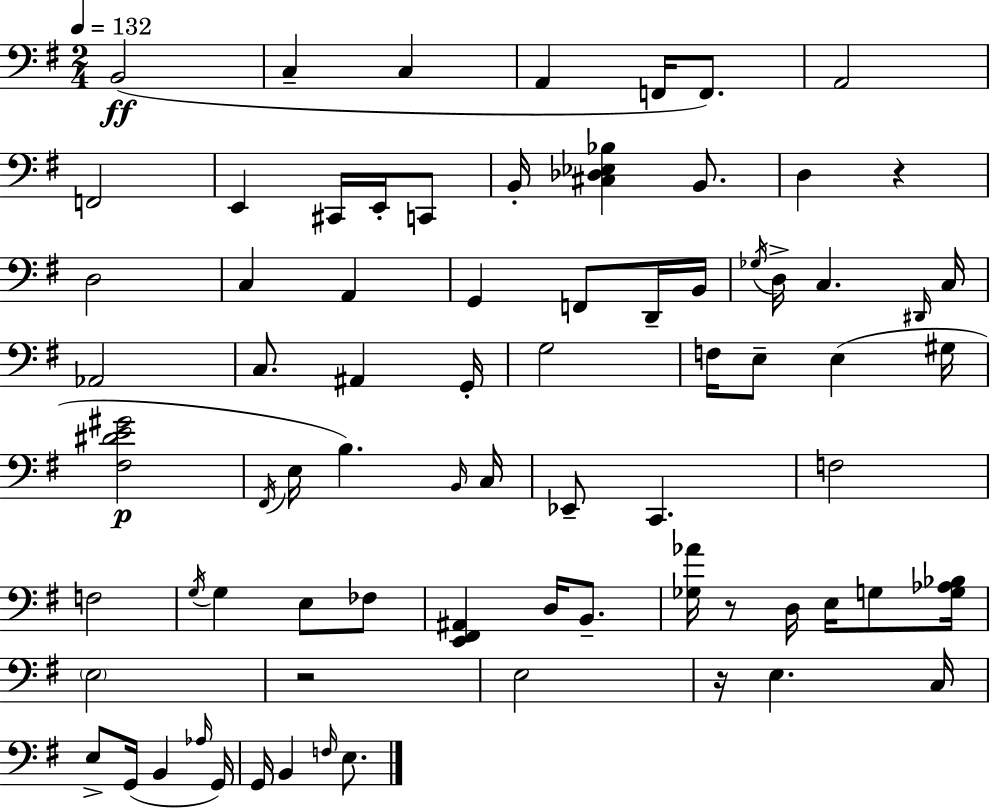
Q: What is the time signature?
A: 2/4